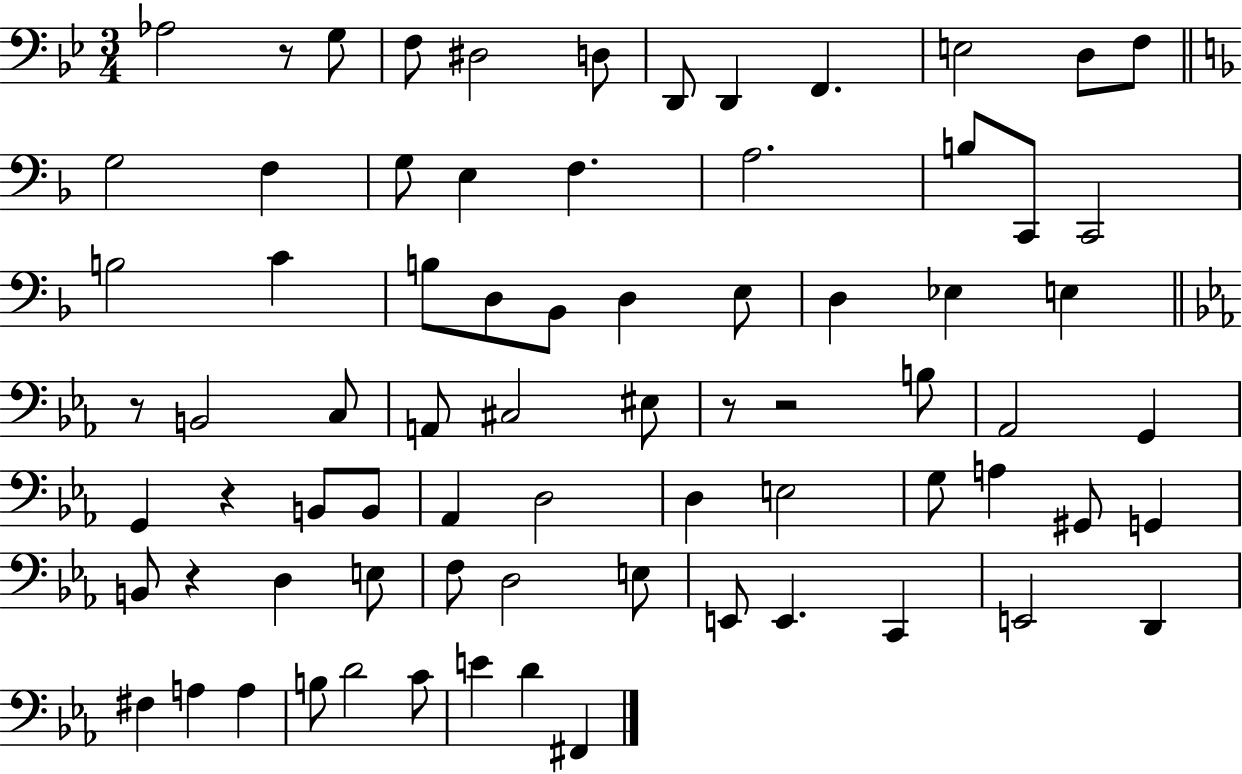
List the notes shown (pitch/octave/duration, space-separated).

Ab3/h R/e G3/e F3/e D#3/h D3/e D2/e D2/q F2/q. E3/h D3/e F3/e G3/h F3/q G3/e E3/q F3/q. A3/h. B3/e C2/e C2/h B3/h C4/q B3/e D3/e Bb2/e D3/q E3/e D3/q Eb3/q E3/q R/e B2/h C3/e A2/e C#3/h E#3/e R/e R/h B3/e Ab2/h G2/q G2/q R/q B2/e B2/e Ab2/q D3/h D3/q E3/h G3/e A3/q G#2/e G2/q B2/e R/q D3/q E3/e F3/e D3/h E3/e E2/e E2/q. C2/q E2/h D2/q F#3/q A3/q A3/q B3/e D4/h C4/e E4/q D4/q F#2/q